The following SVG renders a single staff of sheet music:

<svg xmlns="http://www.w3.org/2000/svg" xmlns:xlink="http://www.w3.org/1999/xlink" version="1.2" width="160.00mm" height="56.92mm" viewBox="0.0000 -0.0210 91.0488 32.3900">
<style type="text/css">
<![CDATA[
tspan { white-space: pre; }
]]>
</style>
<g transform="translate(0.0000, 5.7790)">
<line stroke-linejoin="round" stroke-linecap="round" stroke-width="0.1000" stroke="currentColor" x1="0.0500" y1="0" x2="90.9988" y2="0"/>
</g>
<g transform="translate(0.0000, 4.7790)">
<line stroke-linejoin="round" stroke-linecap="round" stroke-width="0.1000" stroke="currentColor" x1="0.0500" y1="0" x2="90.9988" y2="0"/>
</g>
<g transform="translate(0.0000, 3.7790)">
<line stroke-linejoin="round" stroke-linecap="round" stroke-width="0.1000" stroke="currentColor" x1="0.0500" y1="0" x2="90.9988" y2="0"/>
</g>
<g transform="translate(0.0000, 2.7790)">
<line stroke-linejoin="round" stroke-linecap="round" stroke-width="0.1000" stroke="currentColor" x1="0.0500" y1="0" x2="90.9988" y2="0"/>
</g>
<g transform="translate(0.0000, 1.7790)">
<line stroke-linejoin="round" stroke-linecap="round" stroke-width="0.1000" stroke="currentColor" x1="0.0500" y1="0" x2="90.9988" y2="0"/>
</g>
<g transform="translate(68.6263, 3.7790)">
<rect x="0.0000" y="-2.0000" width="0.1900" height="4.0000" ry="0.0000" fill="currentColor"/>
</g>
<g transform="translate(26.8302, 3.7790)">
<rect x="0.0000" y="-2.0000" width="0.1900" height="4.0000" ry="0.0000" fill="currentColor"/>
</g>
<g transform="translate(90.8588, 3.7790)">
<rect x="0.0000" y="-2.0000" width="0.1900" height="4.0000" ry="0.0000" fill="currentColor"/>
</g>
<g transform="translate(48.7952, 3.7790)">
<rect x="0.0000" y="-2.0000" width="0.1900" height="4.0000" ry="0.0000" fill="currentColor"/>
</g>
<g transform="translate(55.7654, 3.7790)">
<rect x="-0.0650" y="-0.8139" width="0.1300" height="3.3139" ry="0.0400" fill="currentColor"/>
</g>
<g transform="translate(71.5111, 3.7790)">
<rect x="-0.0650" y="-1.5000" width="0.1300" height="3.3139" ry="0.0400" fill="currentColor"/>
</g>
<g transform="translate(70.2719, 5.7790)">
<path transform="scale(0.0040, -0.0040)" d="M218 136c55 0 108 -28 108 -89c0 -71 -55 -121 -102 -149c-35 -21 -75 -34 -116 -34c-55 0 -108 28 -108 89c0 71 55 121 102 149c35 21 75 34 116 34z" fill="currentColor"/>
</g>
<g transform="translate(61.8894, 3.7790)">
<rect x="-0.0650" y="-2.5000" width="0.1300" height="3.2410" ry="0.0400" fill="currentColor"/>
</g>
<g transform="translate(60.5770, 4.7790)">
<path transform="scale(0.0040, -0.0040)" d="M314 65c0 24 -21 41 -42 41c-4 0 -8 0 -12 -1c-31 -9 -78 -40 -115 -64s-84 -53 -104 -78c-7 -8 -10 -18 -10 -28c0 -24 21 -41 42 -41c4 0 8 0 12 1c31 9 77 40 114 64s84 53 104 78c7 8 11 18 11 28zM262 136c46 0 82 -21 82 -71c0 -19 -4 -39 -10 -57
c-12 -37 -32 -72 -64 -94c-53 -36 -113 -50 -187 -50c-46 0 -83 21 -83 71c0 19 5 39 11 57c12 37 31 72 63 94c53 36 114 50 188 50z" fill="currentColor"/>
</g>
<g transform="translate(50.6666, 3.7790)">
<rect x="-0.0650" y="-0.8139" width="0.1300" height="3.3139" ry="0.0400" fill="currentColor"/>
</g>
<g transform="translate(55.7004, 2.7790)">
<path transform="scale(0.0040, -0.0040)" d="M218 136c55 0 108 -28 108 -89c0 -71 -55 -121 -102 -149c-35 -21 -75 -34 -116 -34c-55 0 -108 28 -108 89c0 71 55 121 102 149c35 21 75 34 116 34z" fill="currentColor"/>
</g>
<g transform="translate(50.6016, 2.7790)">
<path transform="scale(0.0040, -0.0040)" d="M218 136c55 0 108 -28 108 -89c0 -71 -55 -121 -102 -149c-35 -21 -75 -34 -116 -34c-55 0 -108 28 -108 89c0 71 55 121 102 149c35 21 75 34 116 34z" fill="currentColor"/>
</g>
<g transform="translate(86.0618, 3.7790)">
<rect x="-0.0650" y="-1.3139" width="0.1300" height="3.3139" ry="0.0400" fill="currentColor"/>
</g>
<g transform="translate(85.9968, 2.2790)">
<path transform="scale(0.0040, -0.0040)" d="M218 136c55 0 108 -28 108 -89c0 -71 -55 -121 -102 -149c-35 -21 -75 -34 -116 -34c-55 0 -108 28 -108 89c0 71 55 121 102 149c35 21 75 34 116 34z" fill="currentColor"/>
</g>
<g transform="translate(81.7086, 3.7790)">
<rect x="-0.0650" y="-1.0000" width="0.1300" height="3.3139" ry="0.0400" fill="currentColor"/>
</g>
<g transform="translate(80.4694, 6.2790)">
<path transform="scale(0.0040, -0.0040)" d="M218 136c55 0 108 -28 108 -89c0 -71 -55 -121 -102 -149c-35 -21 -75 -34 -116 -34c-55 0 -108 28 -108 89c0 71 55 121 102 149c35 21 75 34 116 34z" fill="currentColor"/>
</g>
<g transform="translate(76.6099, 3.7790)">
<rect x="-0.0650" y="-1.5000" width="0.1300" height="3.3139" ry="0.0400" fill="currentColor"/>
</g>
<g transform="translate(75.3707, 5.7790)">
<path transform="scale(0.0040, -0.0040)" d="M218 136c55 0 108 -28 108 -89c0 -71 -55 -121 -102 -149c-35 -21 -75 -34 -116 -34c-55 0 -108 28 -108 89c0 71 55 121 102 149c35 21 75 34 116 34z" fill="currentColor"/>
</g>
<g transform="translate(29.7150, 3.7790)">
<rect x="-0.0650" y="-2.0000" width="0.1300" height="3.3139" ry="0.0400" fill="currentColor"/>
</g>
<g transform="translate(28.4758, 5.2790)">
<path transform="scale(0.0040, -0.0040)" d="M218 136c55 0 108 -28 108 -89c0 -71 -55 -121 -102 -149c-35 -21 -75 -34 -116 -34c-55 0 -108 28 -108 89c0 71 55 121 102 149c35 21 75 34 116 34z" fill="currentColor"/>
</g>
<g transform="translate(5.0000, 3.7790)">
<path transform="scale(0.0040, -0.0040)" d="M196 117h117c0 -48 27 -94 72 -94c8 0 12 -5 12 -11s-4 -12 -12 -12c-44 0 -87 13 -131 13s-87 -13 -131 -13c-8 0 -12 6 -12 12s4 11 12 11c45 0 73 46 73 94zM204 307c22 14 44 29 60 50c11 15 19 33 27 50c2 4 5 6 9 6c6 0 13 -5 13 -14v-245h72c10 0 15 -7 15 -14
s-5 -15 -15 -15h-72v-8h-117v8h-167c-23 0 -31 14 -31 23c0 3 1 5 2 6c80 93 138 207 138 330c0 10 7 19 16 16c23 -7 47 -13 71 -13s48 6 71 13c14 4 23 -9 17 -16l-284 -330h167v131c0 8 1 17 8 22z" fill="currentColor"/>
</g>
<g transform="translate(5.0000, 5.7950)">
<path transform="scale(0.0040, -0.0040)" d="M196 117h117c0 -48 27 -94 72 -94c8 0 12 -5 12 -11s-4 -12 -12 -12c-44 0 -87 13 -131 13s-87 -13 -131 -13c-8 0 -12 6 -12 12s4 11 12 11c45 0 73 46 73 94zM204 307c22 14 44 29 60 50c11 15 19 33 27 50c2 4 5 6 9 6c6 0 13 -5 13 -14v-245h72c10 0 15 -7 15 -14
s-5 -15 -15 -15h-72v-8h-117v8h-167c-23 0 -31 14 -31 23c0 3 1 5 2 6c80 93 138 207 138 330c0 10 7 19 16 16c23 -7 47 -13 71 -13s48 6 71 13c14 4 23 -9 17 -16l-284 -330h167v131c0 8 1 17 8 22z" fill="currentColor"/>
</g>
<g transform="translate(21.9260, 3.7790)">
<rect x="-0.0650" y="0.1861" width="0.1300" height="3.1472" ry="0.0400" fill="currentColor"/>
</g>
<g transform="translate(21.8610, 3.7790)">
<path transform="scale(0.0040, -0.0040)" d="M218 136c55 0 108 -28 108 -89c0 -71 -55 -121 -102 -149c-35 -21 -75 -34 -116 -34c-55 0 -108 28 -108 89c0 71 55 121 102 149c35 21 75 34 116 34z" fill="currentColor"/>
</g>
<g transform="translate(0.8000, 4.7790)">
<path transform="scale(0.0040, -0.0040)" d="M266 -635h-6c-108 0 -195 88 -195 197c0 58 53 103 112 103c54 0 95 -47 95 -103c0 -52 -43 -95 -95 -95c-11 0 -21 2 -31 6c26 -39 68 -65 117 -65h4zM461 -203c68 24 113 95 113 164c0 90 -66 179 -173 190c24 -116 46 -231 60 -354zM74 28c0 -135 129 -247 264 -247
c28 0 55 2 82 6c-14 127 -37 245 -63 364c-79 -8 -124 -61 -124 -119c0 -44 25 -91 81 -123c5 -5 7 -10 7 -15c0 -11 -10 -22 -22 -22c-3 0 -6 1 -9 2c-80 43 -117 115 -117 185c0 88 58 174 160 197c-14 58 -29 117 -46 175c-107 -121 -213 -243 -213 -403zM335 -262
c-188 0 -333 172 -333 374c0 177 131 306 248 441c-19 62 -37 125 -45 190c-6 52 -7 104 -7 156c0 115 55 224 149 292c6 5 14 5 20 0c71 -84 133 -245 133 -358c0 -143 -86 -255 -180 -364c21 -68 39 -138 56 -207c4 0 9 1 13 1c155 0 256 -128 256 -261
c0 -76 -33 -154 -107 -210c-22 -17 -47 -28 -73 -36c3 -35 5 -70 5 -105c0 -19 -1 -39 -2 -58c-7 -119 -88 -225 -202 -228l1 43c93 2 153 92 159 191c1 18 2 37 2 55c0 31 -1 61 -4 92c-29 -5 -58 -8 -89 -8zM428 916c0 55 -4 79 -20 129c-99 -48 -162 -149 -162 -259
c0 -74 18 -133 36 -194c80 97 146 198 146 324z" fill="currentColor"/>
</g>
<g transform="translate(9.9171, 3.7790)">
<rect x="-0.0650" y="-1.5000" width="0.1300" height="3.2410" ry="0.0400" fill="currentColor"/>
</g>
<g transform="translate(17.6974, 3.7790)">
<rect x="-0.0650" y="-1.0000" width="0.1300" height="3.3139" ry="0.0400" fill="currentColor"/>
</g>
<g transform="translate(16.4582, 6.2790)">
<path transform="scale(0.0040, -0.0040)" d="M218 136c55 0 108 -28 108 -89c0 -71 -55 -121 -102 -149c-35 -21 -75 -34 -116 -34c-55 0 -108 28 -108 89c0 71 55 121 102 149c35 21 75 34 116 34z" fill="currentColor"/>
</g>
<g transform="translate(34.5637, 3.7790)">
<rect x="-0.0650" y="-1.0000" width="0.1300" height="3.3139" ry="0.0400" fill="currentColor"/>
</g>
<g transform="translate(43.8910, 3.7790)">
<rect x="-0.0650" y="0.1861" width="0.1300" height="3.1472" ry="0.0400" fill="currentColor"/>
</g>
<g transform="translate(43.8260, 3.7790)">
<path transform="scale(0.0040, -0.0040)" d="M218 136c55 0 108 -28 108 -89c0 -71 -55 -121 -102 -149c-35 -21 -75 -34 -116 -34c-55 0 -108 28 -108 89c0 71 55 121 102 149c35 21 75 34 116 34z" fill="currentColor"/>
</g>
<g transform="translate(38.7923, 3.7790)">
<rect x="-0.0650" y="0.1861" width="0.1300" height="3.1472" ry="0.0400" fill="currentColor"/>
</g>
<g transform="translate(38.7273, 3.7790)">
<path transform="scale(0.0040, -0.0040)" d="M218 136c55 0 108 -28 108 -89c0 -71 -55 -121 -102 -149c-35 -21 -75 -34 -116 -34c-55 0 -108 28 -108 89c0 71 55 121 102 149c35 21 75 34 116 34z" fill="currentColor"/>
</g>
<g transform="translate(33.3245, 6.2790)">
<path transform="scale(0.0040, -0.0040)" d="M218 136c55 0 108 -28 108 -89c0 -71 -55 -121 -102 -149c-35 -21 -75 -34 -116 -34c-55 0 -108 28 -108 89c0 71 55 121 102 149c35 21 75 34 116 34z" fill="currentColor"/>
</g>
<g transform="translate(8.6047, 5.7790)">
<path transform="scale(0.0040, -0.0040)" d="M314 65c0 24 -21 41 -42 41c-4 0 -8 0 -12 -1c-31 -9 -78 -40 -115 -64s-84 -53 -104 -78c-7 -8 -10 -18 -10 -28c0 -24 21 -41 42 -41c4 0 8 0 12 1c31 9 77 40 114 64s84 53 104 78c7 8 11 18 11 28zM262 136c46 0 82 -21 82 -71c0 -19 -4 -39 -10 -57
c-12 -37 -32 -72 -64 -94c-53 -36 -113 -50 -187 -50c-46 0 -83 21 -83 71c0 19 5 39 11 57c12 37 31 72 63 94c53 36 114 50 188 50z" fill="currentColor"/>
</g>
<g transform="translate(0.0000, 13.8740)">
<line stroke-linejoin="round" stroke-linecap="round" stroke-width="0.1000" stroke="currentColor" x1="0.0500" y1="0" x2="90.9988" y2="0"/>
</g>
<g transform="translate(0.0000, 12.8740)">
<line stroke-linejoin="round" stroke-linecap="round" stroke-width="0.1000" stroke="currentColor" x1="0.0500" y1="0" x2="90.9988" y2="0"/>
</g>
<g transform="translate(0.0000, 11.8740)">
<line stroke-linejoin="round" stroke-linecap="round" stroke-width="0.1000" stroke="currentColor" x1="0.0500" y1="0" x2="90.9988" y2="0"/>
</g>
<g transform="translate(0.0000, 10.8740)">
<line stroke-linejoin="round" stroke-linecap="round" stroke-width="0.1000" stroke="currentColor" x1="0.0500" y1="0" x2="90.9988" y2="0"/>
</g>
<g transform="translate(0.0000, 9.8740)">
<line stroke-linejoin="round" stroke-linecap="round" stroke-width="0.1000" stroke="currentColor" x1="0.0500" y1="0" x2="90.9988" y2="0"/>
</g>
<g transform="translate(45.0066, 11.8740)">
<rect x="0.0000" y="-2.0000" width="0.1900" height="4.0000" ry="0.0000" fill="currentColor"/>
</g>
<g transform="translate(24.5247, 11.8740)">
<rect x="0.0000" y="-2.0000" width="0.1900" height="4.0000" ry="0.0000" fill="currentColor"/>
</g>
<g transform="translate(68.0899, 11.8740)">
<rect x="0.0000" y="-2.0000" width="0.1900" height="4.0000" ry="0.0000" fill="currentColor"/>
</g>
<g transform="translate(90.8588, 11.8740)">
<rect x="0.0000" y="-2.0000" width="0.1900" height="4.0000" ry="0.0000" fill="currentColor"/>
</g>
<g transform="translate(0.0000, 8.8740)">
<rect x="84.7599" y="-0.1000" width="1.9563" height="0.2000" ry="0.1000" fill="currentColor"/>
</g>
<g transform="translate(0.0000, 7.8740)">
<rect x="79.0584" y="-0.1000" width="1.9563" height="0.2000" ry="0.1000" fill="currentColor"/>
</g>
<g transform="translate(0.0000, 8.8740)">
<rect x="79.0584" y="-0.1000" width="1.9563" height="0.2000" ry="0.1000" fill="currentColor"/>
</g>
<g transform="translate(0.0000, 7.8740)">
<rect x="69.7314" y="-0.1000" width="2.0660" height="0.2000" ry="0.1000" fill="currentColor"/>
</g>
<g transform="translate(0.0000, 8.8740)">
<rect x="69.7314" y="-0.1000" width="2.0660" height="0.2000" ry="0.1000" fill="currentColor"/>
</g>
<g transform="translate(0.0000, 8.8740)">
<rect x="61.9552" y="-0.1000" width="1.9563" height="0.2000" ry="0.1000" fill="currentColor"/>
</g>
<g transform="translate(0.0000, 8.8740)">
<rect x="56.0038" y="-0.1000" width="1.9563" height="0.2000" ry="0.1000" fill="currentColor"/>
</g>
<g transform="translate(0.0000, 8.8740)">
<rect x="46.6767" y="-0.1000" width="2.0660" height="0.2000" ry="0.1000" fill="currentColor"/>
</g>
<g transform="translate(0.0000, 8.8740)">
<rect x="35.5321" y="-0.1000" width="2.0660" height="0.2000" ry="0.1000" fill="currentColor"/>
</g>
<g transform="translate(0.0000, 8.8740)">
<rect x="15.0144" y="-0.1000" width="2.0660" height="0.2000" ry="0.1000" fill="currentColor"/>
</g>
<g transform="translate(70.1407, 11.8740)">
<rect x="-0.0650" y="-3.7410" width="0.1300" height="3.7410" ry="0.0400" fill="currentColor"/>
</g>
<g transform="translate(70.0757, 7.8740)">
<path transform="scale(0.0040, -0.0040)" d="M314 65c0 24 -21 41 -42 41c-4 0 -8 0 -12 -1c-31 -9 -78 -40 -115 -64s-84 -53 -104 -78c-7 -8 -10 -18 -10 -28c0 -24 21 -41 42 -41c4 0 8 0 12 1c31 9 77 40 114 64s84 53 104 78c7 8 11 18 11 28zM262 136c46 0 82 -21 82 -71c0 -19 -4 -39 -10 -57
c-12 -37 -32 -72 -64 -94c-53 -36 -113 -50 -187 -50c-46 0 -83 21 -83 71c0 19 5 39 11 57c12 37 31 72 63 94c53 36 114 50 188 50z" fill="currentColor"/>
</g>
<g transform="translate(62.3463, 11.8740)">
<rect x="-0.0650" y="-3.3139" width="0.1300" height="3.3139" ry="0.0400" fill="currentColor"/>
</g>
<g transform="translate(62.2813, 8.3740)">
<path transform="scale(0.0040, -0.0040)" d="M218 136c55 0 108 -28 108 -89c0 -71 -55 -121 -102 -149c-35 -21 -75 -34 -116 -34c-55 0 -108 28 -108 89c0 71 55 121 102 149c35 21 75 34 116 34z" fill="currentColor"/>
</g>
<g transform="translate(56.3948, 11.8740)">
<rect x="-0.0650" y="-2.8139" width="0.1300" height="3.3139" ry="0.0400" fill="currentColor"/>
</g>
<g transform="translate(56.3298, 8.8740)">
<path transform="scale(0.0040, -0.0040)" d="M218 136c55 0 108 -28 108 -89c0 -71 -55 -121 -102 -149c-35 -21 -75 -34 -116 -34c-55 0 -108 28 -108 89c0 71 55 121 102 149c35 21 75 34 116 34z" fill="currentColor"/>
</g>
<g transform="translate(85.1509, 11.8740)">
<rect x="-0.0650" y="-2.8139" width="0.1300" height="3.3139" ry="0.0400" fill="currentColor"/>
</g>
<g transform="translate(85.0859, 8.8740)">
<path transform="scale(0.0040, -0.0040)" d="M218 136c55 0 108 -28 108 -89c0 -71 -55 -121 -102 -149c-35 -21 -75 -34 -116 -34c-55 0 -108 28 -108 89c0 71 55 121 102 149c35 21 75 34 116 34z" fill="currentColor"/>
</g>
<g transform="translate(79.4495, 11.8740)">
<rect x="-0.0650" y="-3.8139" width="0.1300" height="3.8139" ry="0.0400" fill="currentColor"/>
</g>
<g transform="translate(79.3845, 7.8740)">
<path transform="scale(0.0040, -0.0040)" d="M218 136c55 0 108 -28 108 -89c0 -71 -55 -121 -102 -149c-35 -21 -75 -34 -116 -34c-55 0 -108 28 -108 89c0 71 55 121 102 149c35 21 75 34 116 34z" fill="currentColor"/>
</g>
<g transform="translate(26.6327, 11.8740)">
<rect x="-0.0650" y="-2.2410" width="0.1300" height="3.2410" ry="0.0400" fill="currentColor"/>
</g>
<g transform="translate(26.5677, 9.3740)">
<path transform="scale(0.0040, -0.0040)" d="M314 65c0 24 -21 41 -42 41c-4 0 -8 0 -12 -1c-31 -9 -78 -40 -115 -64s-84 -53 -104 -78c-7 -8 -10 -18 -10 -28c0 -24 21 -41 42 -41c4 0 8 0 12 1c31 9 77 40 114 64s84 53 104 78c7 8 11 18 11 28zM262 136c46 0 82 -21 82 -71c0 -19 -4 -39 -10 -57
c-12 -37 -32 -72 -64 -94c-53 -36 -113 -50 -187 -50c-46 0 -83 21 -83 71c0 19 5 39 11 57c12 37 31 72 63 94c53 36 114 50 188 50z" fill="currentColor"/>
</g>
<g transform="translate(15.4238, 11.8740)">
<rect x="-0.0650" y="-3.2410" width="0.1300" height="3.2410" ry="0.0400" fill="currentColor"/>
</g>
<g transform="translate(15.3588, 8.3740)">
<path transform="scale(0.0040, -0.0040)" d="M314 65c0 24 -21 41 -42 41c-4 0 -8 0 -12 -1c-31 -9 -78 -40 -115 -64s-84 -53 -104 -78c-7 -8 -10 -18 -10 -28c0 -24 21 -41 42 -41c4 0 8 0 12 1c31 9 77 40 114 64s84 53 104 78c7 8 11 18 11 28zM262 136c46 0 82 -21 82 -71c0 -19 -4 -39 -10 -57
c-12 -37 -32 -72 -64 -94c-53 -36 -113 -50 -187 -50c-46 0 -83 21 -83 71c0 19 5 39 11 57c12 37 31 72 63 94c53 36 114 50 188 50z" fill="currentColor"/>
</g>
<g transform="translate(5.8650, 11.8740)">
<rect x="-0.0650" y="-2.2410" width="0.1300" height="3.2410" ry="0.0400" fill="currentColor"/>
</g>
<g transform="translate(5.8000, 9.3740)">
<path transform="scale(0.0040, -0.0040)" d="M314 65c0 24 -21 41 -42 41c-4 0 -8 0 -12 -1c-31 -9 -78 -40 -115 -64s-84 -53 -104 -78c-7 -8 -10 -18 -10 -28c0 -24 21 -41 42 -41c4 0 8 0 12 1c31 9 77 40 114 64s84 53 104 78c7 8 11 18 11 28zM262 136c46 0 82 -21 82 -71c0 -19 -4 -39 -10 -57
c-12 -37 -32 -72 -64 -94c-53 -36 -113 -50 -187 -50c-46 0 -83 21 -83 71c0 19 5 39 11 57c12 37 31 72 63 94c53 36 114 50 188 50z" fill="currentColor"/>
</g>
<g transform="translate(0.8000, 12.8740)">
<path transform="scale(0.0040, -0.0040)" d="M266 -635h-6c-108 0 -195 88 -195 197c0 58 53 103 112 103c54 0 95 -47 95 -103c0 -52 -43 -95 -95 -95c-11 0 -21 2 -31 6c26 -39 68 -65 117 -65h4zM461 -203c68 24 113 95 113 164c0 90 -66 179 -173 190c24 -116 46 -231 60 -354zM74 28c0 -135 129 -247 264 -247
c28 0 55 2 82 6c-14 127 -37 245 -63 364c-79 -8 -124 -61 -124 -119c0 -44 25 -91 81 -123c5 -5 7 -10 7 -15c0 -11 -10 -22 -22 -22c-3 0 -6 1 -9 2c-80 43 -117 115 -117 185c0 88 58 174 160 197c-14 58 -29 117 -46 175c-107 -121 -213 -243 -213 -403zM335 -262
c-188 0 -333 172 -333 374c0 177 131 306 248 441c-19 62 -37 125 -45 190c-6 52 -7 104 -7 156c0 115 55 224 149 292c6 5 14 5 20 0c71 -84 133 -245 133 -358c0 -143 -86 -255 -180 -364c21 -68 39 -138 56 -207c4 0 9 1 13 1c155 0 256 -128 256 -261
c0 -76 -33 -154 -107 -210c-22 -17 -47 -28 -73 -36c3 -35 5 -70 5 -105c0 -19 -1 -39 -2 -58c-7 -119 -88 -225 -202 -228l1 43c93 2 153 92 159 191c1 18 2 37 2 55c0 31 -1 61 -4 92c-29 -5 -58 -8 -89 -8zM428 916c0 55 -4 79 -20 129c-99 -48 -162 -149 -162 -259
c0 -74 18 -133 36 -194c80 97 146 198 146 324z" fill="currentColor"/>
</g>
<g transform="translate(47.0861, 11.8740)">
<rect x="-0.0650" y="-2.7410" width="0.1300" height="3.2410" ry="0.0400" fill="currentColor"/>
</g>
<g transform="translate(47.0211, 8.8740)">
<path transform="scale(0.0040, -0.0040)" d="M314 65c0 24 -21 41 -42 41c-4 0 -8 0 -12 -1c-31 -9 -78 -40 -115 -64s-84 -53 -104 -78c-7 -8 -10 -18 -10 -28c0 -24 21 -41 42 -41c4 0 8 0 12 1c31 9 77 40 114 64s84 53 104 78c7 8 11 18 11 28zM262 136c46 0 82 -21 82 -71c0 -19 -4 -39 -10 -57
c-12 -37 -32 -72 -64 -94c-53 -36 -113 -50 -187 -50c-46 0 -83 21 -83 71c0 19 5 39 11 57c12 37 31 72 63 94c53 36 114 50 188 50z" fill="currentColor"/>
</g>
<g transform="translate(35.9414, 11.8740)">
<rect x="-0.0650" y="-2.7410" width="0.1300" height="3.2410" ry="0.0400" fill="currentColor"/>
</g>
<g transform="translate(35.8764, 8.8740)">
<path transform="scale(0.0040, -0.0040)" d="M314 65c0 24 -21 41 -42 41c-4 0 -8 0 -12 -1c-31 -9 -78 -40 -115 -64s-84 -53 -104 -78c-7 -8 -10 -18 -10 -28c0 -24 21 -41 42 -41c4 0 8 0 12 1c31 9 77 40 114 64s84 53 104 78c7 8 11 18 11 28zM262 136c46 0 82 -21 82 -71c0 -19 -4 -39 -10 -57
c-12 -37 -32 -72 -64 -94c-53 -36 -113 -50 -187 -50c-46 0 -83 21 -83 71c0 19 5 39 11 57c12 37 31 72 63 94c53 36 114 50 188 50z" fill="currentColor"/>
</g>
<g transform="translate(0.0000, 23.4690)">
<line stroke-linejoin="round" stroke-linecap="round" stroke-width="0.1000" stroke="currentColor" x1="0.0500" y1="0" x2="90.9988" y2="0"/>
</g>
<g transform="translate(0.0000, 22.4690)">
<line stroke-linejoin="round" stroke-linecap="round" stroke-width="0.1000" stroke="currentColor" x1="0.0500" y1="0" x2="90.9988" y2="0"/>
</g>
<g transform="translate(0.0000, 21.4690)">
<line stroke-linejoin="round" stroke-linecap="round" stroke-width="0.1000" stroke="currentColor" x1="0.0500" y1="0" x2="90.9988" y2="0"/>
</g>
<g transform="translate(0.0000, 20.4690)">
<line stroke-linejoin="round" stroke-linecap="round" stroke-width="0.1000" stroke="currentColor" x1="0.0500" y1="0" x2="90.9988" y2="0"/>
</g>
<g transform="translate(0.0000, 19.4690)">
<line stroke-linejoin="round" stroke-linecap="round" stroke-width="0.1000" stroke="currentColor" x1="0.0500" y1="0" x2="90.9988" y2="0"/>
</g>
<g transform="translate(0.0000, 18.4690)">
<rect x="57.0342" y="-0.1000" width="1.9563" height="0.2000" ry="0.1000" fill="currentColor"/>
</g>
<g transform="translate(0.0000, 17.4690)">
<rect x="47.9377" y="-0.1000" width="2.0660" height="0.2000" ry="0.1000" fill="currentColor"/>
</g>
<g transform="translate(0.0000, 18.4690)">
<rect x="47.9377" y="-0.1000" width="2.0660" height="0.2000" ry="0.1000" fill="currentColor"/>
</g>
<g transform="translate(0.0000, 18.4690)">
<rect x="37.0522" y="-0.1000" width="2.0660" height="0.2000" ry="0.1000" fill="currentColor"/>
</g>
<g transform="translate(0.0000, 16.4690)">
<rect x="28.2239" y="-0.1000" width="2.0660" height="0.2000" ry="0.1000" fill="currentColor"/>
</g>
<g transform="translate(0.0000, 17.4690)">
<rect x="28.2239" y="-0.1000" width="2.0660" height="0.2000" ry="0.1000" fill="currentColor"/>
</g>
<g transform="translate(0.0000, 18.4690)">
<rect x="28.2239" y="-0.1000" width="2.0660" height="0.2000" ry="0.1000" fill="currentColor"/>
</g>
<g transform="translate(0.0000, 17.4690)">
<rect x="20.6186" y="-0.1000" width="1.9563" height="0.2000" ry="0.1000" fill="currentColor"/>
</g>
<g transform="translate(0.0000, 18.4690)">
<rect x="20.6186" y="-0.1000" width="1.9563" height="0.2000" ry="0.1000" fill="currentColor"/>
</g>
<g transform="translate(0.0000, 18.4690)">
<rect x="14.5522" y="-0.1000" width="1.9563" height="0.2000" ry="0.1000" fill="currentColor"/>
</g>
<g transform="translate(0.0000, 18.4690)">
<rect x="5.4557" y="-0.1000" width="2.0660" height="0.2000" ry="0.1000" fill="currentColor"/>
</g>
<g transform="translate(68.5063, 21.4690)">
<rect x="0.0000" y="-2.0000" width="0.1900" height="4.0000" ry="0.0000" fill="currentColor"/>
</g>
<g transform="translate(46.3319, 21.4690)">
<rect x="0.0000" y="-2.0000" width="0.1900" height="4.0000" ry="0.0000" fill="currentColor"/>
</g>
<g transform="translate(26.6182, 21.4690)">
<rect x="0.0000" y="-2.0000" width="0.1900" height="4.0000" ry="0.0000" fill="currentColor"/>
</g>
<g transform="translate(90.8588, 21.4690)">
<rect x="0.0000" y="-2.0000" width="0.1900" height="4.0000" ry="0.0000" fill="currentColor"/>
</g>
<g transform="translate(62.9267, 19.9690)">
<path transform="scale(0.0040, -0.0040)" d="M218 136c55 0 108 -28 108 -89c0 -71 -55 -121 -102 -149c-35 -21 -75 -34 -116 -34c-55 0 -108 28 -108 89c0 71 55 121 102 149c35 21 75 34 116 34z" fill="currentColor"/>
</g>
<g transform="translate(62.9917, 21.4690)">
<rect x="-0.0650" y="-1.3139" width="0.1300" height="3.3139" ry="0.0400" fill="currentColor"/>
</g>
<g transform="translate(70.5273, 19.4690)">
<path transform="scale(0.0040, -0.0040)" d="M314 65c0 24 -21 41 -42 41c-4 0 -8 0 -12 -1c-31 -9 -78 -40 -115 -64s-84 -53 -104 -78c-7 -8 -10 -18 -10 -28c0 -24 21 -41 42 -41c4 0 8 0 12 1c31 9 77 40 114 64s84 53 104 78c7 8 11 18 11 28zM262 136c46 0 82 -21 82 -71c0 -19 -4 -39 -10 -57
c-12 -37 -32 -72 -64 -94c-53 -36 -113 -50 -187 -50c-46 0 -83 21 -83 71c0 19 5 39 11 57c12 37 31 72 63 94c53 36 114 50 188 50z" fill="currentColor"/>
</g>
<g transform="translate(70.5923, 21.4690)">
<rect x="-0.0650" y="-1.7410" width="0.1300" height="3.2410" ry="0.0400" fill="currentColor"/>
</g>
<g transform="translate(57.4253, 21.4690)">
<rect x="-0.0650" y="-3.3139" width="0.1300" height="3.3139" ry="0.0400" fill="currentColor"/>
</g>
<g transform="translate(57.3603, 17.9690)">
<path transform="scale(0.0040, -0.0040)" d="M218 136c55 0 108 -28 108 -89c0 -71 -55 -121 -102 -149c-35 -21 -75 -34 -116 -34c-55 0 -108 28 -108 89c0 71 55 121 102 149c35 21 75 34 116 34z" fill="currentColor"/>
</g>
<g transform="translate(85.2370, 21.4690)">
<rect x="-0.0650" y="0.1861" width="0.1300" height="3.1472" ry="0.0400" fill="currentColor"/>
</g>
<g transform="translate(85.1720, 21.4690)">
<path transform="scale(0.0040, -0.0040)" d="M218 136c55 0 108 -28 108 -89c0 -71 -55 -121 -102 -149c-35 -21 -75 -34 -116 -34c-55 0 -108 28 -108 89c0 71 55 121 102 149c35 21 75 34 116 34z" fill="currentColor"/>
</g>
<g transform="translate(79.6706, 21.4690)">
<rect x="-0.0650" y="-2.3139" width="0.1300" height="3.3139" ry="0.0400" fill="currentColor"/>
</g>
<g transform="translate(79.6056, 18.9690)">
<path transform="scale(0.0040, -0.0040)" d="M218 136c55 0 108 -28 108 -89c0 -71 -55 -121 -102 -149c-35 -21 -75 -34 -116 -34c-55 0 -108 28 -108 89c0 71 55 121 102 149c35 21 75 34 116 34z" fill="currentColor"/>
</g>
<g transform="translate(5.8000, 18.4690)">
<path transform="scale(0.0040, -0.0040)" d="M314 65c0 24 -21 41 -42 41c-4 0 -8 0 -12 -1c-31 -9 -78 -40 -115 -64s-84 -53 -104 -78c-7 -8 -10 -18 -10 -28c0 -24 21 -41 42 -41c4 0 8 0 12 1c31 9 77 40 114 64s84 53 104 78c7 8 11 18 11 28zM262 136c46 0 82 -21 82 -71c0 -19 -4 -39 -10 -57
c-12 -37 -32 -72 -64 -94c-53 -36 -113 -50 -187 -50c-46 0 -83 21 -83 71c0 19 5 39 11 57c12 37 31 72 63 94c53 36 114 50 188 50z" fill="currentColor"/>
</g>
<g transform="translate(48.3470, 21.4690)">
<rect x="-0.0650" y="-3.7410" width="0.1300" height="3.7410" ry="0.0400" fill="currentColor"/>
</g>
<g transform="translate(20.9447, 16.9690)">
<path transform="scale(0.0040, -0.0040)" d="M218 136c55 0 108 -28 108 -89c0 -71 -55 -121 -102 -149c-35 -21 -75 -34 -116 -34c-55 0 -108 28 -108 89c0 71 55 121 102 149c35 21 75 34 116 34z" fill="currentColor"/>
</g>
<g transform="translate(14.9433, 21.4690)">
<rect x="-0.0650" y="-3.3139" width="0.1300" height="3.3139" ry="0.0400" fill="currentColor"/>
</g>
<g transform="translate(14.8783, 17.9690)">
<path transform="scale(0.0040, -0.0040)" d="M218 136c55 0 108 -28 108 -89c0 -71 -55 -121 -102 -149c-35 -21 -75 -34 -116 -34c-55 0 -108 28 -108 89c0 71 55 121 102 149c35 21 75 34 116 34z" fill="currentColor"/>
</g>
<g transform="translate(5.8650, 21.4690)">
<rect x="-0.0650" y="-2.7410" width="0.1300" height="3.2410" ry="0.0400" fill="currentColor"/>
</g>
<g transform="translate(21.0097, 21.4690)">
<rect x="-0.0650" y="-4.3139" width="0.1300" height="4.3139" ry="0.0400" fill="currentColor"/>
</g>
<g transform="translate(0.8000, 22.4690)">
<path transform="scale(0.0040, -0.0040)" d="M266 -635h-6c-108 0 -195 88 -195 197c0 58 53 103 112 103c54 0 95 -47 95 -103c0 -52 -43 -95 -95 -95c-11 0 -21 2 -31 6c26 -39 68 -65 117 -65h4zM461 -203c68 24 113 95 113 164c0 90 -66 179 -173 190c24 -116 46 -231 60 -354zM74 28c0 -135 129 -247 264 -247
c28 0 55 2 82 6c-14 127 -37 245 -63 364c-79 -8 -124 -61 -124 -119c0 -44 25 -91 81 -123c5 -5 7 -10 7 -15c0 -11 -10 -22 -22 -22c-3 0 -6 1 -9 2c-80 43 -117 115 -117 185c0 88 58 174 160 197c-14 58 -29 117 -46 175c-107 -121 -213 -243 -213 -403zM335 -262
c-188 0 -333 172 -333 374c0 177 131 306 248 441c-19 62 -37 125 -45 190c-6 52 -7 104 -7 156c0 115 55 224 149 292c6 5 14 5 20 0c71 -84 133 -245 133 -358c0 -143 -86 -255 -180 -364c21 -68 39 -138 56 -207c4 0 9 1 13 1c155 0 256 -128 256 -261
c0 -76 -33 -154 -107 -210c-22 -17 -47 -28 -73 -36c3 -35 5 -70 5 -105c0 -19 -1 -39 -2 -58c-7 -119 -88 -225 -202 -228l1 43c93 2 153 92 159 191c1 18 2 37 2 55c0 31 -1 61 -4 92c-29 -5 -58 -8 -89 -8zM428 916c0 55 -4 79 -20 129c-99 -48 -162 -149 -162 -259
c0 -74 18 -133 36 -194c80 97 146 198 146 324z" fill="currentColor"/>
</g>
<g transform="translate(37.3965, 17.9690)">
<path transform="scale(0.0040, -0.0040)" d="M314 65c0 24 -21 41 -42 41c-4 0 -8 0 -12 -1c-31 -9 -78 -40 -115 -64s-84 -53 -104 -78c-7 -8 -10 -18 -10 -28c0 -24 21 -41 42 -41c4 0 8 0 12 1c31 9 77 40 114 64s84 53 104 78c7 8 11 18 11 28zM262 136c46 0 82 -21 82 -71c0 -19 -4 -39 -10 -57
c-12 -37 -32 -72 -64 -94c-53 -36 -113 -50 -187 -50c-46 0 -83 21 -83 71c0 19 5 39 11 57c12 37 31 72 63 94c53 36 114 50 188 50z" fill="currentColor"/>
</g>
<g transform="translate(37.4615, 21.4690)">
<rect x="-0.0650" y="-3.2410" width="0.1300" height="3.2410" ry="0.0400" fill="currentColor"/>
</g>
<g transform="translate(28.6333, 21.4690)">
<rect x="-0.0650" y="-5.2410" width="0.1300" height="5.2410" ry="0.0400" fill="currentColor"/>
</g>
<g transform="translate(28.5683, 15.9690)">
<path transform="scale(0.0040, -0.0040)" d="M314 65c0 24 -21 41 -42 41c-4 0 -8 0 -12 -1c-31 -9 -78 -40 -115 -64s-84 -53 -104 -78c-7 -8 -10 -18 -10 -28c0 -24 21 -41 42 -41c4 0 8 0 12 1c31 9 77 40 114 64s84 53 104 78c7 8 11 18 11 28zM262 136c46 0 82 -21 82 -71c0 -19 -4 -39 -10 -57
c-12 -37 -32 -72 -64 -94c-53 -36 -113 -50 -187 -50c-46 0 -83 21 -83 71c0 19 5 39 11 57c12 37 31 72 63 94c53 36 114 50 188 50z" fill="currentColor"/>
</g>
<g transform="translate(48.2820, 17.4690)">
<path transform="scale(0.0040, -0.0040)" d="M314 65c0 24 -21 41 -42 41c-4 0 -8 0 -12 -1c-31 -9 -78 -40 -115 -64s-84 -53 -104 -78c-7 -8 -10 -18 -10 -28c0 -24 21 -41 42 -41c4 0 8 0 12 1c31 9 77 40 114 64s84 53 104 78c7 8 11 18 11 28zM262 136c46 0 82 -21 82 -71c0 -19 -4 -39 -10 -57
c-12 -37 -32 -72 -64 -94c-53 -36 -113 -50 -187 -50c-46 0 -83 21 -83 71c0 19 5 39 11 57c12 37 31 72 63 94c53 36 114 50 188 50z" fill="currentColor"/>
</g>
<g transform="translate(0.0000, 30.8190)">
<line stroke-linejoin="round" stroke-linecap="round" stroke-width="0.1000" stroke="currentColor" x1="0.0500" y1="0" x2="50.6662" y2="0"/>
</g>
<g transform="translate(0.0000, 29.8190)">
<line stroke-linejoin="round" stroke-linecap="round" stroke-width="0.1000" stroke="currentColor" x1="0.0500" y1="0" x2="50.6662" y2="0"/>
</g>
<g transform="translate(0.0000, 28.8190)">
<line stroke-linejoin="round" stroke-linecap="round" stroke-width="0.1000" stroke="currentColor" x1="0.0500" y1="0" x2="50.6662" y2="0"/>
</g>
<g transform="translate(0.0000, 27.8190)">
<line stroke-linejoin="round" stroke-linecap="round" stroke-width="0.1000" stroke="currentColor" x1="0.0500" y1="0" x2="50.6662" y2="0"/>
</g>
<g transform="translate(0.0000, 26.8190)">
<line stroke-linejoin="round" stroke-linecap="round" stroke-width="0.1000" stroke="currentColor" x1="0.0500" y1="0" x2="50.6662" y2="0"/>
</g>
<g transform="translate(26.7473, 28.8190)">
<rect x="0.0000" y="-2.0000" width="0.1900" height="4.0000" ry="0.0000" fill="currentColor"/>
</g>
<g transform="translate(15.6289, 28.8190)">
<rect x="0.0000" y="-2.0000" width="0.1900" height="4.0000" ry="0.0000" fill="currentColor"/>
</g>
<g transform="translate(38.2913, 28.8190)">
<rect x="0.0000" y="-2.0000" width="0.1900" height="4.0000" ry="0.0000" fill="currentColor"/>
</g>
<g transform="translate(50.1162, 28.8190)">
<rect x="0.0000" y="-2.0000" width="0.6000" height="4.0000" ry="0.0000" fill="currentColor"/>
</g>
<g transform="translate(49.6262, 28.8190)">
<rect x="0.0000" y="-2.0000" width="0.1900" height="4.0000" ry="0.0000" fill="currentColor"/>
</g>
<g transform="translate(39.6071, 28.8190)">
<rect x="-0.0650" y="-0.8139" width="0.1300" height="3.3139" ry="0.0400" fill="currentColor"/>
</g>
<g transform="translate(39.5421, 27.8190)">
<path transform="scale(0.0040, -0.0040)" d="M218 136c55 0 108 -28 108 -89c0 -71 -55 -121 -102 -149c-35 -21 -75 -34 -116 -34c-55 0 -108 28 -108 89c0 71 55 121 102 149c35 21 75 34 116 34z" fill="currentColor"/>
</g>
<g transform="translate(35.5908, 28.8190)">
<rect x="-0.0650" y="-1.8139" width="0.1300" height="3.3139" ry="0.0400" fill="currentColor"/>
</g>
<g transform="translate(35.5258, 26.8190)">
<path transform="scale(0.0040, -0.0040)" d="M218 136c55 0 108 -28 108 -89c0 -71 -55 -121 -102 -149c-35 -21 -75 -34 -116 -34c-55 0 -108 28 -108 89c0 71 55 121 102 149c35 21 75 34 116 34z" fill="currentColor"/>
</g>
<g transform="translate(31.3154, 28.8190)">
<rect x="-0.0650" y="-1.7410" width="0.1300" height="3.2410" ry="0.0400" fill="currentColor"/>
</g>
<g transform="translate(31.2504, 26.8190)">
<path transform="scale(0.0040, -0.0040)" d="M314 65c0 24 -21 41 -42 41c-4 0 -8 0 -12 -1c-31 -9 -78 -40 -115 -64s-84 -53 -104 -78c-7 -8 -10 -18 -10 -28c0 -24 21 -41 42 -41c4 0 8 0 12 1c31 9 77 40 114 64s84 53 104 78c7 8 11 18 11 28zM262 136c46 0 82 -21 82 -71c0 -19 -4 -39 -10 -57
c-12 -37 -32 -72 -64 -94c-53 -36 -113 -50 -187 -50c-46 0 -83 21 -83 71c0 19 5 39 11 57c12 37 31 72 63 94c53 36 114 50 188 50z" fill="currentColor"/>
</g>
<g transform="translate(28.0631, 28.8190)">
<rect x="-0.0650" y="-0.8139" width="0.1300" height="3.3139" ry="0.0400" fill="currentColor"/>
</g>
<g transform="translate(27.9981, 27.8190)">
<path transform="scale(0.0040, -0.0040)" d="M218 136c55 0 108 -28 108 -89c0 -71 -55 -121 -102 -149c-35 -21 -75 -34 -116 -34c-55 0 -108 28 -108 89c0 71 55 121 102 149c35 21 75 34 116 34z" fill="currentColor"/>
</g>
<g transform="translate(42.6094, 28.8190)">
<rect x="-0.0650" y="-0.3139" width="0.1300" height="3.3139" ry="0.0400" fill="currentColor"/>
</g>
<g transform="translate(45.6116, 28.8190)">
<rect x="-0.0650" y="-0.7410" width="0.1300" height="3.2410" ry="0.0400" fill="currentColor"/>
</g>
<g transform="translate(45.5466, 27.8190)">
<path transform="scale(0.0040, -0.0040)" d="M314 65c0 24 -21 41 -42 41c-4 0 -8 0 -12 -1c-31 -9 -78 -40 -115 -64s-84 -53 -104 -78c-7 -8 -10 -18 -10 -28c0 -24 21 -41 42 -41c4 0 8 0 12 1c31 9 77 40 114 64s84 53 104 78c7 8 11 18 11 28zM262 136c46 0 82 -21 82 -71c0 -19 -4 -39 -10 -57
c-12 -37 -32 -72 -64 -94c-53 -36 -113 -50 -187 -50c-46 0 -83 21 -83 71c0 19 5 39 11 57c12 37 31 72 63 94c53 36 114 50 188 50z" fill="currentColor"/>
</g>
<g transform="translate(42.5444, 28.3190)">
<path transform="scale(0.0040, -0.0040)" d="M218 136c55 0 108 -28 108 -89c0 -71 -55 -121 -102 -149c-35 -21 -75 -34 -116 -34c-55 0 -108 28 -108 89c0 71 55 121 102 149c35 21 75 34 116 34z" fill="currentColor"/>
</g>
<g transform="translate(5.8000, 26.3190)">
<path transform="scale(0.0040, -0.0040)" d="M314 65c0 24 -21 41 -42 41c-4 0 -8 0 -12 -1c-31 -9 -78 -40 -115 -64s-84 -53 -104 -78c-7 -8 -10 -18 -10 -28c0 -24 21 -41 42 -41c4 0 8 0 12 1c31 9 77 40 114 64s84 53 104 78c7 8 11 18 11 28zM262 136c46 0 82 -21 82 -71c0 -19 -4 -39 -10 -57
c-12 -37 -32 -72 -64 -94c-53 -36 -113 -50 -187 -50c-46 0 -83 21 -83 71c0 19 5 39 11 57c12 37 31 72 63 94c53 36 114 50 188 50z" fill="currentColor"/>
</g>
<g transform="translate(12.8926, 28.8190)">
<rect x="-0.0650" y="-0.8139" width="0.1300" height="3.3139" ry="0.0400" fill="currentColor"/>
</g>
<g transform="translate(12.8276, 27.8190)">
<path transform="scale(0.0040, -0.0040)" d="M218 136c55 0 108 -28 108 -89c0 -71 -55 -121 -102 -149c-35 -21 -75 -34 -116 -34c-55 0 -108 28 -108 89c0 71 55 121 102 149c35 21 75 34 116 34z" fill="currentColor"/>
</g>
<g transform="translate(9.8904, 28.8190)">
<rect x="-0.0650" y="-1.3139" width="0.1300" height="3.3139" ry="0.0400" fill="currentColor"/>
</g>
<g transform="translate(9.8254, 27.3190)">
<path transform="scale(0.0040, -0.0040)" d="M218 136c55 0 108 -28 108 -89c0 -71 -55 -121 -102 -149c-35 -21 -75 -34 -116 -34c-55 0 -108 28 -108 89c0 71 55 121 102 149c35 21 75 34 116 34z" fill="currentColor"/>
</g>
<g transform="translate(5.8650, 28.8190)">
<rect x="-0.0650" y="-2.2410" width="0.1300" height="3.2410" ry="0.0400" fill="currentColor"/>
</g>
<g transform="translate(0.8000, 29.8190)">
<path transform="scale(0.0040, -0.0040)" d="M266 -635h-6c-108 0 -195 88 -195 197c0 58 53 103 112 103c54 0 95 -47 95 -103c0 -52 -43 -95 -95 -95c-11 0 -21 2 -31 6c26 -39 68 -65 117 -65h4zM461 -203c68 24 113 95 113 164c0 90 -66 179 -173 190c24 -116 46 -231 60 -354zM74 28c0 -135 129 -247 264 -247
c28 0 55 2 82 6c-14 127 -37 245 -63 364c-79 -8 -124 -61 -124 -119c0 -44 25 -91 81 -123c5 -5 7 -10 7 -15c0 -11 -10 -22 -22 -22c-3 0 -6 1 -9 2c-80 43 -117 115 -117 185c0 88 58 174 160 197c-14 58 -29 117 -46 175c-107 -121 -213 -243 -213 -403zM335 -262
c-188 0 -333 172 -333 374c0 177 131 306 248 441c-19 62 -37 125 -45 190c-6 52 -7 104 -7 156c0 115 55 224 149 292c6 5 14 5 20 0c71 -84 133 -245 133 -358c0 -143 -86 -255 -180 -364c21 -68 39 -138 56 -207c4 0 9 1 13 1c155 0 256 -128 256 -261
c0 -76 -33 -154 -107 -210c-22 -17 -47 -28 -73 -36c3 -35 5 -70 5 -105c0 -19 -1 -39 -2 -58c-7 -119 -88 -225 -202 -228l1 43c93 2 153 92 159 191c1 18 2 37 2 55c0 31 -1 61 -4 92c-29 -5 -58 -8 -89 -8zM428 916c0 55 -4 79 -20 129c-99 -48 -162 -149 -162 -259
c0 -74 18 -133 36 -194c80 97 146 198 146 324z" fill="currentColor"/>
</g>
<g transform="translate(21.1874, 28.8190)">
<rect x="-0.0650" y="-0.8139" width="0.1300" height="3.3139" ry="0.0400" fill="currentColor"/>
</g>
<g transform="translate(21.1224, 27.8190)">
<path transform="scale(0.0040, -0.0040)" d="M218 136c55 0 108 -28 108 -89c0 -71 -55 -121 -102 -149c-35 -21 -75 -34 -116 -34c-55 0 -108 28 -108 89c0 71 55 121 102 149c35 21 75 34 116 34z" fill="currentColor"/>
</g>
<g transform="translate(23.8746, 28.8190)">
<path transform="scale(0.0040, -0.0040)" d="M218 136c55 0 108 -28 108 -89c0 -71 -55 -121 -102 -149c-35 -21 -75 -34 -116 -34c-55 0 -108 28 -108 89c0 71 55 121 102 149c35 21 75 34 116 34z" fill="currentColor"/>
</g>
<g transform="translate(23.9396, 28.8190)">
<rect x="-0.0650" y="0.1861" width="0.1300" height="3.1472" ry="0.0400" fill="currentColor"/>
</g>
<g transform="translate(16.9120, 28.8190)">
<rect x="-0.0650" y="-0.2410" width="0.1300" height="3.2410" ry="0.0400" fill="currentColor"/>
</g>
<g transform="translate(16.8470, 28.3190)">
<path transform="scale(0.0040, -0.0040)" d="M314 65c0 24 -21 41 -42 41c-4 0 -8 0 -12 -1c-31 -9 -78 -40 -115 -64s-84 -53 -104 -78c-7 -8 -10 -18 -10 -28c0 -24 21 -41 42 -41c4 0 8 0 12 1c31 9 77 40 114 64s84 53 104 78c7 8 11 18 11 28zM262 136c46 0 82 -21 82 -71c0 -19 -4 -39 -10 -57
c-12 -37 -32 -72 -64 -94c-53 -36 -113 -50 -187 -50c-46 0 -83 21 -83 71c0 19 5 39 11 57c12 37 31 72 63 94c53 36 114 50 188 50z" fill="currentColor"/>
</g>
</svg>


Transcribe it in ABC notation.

X:1
T:
M:4/4
L:1/8
K:C
E4 D2 B2 | F2 D2 B2 B2 | d2 d2 G4 | E2 E2 D2 e2 |
g4 b4 | g4 a4 | a4 a2 b2 | c'4 c'2 a2 |
a4 b2 d'2 | f'4 b4 | c'4 b2 e2 | f4 g2 B2 |
g4 e2 d2 | c4 d2 B2 | d2 f4 f2 | d2 c2 d4 |]